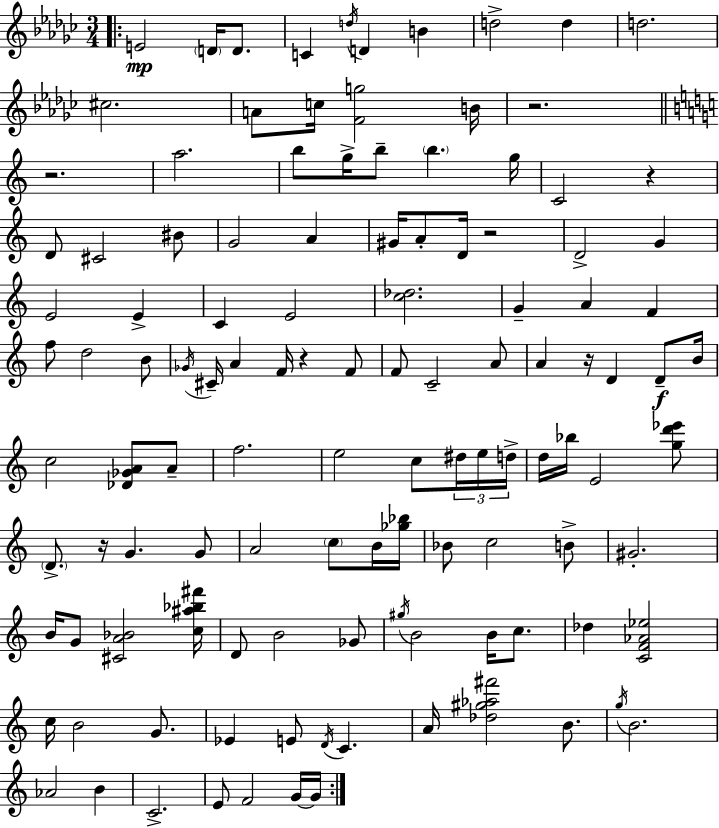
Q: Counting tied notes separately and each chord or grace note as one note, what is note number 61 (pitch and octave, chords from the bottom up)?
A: C5